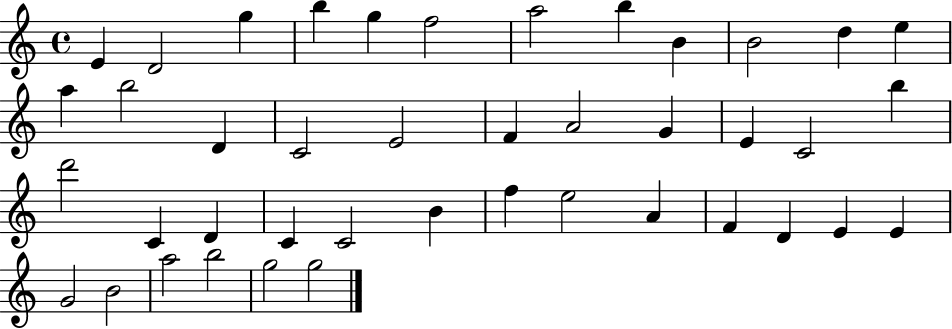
{
  \clef treble
  \time 4/4
  \defaultTimeSignature
  \key c \major
  e'4 d'2 g''4 | b''4 g''4 f''2 | a''2 b''4 b'4 | b'2 d''4 e''4 | \break a''4 b''2 d'4 | c'2 e'2 | f'4 a'2 g'4 | e'4 c'2 b''4 | \break d'''2 c'4 d'4 | c'4 c'2 b'4 | f''4 e''2 a'4 | f'4 d'4 e'4 e'4 | \break g'2 b'2 | a''2 b''2 | g''2 g''2 | \bar "|."
}